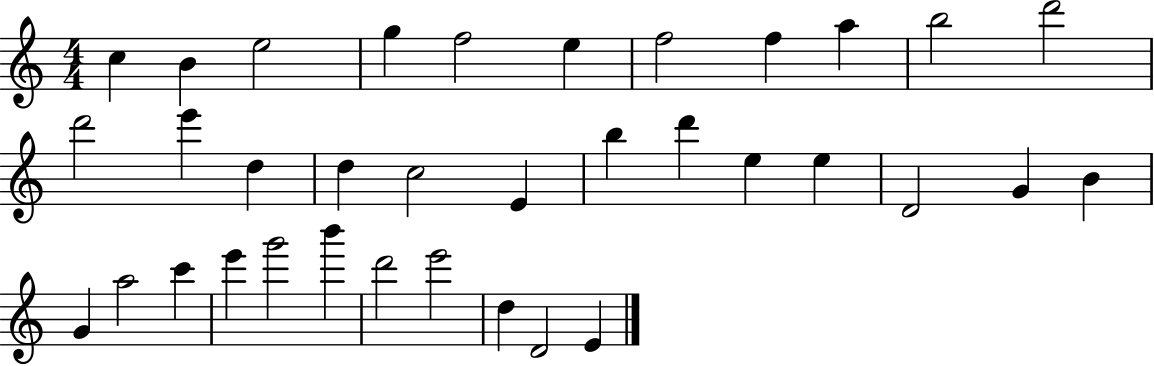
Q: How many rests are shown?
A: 0